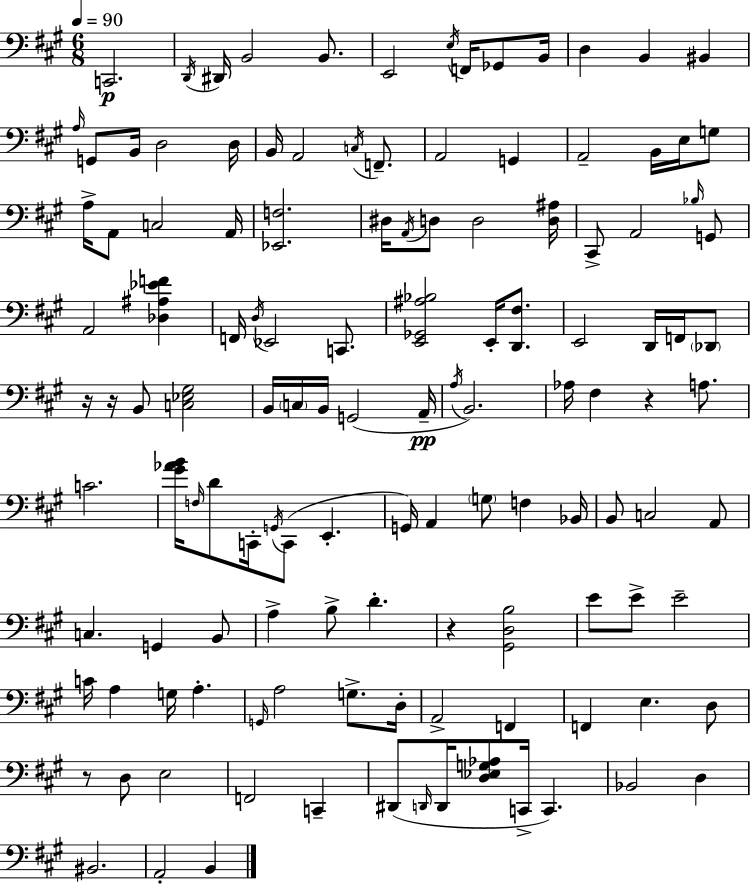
{
  \clef bass
  \numericTimeSignature
  \time 6/8
  \key a \major
  \tempo 4 = 90
  c,2.\p | \acciaccatura { d,16 } dis,16 b,2 b,8. | e,2 \acciaccatura { e16 } f,16 ges,8 b,16 | d4 b,4 bis,4 | \break \grace { a16 } g,8 b,16 d2 d16 | b,16 a,2 \acciaccatura { c16 } f,8.-- | a,2 g,4 | a,2-- b,16 e16 g8 | \break a16-> a,8 c2 a,16 | <ees, f>2. | dis16 \acciaccatura { a,16 } d8 d2 <d ais>16 | cis,8-> a,2 \grace { bes16 } g,8 | \break a,2 <des ais ees' f'>4 | f,16 \acciaccatura { d16 } ees,2 c,8. | <e, ges, ais bes>2 e,16-. <d, fis>8. | e,2 d,16 f,16 \parenthesize des,8 | \break r16 r16 b,8 <c ees gis>2 | b,16 \parenthesize c16 b,16 g,2( a,16--\pp | \acciaccatura { a16 }) b,2. | aes16 fis4 r4 a8. | \break c'2. | <gis' aes' b'>16 \grace { f16 } d'8 c,16-. \acciaccatura { g,16 } c,8( e,4.-. | g,16) a,4 \parenthesize g8 f4 bes,16 | b,8 c2 a,8 | \break c4. g,4 b,8 | a4-> b8-> d'4.-. | r4 <gis, d b>2 | e'8 e'8-> e'2-- | \break c'16 a4 g16 a4.-. | \grace { g,16 } a2 g8.-> d16-. | a,2-> f,4 | f,4 e4. d8 | \break r8 d8 e2 | f,2 c,4-- | dis,8( \grace { d,16 } d,16 <d ees g aes>8 c,16-> c,4.) | bes,2 d4 | \break bis,2. | a,2-. b,4 | \bar "|."
}